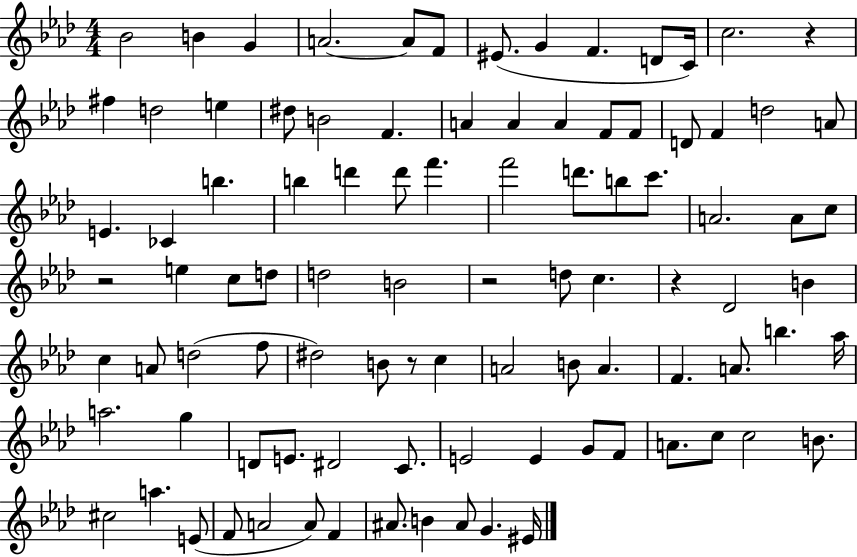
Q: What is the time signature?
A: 4/4